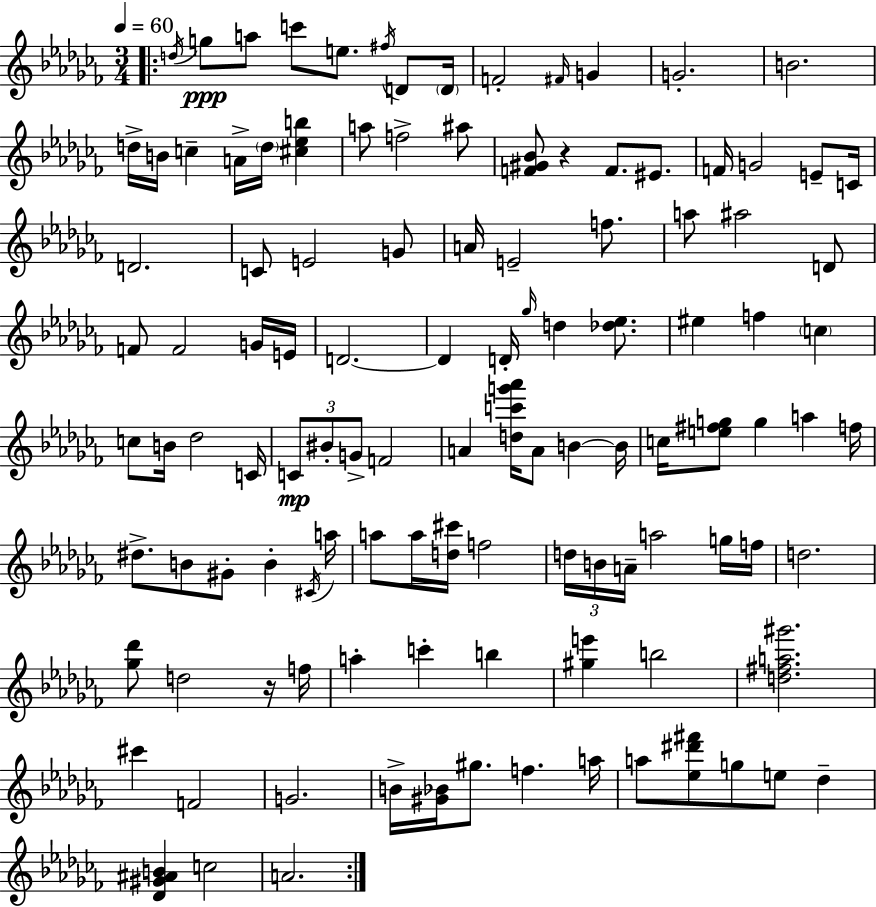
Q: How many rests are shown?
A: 2